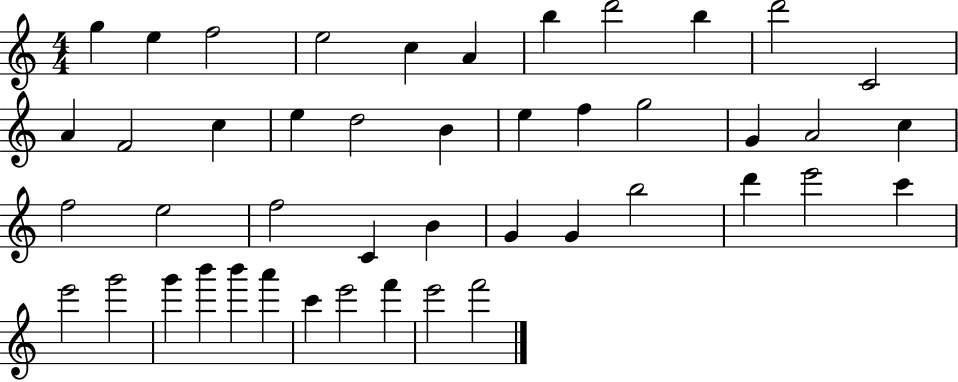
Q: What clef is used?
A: treble